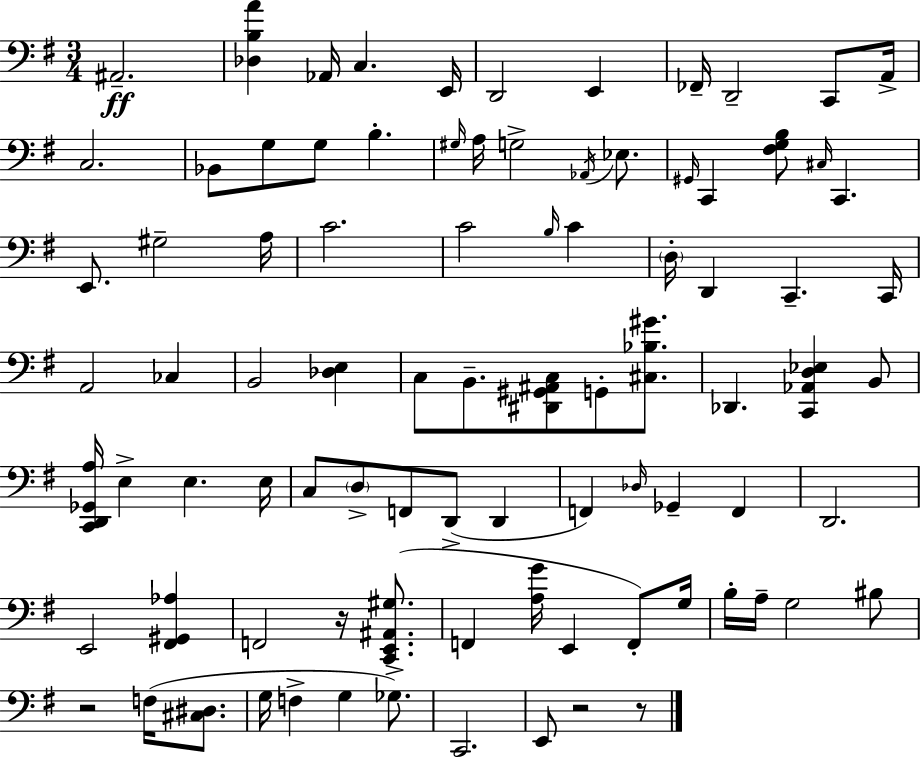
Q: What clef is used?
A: bass